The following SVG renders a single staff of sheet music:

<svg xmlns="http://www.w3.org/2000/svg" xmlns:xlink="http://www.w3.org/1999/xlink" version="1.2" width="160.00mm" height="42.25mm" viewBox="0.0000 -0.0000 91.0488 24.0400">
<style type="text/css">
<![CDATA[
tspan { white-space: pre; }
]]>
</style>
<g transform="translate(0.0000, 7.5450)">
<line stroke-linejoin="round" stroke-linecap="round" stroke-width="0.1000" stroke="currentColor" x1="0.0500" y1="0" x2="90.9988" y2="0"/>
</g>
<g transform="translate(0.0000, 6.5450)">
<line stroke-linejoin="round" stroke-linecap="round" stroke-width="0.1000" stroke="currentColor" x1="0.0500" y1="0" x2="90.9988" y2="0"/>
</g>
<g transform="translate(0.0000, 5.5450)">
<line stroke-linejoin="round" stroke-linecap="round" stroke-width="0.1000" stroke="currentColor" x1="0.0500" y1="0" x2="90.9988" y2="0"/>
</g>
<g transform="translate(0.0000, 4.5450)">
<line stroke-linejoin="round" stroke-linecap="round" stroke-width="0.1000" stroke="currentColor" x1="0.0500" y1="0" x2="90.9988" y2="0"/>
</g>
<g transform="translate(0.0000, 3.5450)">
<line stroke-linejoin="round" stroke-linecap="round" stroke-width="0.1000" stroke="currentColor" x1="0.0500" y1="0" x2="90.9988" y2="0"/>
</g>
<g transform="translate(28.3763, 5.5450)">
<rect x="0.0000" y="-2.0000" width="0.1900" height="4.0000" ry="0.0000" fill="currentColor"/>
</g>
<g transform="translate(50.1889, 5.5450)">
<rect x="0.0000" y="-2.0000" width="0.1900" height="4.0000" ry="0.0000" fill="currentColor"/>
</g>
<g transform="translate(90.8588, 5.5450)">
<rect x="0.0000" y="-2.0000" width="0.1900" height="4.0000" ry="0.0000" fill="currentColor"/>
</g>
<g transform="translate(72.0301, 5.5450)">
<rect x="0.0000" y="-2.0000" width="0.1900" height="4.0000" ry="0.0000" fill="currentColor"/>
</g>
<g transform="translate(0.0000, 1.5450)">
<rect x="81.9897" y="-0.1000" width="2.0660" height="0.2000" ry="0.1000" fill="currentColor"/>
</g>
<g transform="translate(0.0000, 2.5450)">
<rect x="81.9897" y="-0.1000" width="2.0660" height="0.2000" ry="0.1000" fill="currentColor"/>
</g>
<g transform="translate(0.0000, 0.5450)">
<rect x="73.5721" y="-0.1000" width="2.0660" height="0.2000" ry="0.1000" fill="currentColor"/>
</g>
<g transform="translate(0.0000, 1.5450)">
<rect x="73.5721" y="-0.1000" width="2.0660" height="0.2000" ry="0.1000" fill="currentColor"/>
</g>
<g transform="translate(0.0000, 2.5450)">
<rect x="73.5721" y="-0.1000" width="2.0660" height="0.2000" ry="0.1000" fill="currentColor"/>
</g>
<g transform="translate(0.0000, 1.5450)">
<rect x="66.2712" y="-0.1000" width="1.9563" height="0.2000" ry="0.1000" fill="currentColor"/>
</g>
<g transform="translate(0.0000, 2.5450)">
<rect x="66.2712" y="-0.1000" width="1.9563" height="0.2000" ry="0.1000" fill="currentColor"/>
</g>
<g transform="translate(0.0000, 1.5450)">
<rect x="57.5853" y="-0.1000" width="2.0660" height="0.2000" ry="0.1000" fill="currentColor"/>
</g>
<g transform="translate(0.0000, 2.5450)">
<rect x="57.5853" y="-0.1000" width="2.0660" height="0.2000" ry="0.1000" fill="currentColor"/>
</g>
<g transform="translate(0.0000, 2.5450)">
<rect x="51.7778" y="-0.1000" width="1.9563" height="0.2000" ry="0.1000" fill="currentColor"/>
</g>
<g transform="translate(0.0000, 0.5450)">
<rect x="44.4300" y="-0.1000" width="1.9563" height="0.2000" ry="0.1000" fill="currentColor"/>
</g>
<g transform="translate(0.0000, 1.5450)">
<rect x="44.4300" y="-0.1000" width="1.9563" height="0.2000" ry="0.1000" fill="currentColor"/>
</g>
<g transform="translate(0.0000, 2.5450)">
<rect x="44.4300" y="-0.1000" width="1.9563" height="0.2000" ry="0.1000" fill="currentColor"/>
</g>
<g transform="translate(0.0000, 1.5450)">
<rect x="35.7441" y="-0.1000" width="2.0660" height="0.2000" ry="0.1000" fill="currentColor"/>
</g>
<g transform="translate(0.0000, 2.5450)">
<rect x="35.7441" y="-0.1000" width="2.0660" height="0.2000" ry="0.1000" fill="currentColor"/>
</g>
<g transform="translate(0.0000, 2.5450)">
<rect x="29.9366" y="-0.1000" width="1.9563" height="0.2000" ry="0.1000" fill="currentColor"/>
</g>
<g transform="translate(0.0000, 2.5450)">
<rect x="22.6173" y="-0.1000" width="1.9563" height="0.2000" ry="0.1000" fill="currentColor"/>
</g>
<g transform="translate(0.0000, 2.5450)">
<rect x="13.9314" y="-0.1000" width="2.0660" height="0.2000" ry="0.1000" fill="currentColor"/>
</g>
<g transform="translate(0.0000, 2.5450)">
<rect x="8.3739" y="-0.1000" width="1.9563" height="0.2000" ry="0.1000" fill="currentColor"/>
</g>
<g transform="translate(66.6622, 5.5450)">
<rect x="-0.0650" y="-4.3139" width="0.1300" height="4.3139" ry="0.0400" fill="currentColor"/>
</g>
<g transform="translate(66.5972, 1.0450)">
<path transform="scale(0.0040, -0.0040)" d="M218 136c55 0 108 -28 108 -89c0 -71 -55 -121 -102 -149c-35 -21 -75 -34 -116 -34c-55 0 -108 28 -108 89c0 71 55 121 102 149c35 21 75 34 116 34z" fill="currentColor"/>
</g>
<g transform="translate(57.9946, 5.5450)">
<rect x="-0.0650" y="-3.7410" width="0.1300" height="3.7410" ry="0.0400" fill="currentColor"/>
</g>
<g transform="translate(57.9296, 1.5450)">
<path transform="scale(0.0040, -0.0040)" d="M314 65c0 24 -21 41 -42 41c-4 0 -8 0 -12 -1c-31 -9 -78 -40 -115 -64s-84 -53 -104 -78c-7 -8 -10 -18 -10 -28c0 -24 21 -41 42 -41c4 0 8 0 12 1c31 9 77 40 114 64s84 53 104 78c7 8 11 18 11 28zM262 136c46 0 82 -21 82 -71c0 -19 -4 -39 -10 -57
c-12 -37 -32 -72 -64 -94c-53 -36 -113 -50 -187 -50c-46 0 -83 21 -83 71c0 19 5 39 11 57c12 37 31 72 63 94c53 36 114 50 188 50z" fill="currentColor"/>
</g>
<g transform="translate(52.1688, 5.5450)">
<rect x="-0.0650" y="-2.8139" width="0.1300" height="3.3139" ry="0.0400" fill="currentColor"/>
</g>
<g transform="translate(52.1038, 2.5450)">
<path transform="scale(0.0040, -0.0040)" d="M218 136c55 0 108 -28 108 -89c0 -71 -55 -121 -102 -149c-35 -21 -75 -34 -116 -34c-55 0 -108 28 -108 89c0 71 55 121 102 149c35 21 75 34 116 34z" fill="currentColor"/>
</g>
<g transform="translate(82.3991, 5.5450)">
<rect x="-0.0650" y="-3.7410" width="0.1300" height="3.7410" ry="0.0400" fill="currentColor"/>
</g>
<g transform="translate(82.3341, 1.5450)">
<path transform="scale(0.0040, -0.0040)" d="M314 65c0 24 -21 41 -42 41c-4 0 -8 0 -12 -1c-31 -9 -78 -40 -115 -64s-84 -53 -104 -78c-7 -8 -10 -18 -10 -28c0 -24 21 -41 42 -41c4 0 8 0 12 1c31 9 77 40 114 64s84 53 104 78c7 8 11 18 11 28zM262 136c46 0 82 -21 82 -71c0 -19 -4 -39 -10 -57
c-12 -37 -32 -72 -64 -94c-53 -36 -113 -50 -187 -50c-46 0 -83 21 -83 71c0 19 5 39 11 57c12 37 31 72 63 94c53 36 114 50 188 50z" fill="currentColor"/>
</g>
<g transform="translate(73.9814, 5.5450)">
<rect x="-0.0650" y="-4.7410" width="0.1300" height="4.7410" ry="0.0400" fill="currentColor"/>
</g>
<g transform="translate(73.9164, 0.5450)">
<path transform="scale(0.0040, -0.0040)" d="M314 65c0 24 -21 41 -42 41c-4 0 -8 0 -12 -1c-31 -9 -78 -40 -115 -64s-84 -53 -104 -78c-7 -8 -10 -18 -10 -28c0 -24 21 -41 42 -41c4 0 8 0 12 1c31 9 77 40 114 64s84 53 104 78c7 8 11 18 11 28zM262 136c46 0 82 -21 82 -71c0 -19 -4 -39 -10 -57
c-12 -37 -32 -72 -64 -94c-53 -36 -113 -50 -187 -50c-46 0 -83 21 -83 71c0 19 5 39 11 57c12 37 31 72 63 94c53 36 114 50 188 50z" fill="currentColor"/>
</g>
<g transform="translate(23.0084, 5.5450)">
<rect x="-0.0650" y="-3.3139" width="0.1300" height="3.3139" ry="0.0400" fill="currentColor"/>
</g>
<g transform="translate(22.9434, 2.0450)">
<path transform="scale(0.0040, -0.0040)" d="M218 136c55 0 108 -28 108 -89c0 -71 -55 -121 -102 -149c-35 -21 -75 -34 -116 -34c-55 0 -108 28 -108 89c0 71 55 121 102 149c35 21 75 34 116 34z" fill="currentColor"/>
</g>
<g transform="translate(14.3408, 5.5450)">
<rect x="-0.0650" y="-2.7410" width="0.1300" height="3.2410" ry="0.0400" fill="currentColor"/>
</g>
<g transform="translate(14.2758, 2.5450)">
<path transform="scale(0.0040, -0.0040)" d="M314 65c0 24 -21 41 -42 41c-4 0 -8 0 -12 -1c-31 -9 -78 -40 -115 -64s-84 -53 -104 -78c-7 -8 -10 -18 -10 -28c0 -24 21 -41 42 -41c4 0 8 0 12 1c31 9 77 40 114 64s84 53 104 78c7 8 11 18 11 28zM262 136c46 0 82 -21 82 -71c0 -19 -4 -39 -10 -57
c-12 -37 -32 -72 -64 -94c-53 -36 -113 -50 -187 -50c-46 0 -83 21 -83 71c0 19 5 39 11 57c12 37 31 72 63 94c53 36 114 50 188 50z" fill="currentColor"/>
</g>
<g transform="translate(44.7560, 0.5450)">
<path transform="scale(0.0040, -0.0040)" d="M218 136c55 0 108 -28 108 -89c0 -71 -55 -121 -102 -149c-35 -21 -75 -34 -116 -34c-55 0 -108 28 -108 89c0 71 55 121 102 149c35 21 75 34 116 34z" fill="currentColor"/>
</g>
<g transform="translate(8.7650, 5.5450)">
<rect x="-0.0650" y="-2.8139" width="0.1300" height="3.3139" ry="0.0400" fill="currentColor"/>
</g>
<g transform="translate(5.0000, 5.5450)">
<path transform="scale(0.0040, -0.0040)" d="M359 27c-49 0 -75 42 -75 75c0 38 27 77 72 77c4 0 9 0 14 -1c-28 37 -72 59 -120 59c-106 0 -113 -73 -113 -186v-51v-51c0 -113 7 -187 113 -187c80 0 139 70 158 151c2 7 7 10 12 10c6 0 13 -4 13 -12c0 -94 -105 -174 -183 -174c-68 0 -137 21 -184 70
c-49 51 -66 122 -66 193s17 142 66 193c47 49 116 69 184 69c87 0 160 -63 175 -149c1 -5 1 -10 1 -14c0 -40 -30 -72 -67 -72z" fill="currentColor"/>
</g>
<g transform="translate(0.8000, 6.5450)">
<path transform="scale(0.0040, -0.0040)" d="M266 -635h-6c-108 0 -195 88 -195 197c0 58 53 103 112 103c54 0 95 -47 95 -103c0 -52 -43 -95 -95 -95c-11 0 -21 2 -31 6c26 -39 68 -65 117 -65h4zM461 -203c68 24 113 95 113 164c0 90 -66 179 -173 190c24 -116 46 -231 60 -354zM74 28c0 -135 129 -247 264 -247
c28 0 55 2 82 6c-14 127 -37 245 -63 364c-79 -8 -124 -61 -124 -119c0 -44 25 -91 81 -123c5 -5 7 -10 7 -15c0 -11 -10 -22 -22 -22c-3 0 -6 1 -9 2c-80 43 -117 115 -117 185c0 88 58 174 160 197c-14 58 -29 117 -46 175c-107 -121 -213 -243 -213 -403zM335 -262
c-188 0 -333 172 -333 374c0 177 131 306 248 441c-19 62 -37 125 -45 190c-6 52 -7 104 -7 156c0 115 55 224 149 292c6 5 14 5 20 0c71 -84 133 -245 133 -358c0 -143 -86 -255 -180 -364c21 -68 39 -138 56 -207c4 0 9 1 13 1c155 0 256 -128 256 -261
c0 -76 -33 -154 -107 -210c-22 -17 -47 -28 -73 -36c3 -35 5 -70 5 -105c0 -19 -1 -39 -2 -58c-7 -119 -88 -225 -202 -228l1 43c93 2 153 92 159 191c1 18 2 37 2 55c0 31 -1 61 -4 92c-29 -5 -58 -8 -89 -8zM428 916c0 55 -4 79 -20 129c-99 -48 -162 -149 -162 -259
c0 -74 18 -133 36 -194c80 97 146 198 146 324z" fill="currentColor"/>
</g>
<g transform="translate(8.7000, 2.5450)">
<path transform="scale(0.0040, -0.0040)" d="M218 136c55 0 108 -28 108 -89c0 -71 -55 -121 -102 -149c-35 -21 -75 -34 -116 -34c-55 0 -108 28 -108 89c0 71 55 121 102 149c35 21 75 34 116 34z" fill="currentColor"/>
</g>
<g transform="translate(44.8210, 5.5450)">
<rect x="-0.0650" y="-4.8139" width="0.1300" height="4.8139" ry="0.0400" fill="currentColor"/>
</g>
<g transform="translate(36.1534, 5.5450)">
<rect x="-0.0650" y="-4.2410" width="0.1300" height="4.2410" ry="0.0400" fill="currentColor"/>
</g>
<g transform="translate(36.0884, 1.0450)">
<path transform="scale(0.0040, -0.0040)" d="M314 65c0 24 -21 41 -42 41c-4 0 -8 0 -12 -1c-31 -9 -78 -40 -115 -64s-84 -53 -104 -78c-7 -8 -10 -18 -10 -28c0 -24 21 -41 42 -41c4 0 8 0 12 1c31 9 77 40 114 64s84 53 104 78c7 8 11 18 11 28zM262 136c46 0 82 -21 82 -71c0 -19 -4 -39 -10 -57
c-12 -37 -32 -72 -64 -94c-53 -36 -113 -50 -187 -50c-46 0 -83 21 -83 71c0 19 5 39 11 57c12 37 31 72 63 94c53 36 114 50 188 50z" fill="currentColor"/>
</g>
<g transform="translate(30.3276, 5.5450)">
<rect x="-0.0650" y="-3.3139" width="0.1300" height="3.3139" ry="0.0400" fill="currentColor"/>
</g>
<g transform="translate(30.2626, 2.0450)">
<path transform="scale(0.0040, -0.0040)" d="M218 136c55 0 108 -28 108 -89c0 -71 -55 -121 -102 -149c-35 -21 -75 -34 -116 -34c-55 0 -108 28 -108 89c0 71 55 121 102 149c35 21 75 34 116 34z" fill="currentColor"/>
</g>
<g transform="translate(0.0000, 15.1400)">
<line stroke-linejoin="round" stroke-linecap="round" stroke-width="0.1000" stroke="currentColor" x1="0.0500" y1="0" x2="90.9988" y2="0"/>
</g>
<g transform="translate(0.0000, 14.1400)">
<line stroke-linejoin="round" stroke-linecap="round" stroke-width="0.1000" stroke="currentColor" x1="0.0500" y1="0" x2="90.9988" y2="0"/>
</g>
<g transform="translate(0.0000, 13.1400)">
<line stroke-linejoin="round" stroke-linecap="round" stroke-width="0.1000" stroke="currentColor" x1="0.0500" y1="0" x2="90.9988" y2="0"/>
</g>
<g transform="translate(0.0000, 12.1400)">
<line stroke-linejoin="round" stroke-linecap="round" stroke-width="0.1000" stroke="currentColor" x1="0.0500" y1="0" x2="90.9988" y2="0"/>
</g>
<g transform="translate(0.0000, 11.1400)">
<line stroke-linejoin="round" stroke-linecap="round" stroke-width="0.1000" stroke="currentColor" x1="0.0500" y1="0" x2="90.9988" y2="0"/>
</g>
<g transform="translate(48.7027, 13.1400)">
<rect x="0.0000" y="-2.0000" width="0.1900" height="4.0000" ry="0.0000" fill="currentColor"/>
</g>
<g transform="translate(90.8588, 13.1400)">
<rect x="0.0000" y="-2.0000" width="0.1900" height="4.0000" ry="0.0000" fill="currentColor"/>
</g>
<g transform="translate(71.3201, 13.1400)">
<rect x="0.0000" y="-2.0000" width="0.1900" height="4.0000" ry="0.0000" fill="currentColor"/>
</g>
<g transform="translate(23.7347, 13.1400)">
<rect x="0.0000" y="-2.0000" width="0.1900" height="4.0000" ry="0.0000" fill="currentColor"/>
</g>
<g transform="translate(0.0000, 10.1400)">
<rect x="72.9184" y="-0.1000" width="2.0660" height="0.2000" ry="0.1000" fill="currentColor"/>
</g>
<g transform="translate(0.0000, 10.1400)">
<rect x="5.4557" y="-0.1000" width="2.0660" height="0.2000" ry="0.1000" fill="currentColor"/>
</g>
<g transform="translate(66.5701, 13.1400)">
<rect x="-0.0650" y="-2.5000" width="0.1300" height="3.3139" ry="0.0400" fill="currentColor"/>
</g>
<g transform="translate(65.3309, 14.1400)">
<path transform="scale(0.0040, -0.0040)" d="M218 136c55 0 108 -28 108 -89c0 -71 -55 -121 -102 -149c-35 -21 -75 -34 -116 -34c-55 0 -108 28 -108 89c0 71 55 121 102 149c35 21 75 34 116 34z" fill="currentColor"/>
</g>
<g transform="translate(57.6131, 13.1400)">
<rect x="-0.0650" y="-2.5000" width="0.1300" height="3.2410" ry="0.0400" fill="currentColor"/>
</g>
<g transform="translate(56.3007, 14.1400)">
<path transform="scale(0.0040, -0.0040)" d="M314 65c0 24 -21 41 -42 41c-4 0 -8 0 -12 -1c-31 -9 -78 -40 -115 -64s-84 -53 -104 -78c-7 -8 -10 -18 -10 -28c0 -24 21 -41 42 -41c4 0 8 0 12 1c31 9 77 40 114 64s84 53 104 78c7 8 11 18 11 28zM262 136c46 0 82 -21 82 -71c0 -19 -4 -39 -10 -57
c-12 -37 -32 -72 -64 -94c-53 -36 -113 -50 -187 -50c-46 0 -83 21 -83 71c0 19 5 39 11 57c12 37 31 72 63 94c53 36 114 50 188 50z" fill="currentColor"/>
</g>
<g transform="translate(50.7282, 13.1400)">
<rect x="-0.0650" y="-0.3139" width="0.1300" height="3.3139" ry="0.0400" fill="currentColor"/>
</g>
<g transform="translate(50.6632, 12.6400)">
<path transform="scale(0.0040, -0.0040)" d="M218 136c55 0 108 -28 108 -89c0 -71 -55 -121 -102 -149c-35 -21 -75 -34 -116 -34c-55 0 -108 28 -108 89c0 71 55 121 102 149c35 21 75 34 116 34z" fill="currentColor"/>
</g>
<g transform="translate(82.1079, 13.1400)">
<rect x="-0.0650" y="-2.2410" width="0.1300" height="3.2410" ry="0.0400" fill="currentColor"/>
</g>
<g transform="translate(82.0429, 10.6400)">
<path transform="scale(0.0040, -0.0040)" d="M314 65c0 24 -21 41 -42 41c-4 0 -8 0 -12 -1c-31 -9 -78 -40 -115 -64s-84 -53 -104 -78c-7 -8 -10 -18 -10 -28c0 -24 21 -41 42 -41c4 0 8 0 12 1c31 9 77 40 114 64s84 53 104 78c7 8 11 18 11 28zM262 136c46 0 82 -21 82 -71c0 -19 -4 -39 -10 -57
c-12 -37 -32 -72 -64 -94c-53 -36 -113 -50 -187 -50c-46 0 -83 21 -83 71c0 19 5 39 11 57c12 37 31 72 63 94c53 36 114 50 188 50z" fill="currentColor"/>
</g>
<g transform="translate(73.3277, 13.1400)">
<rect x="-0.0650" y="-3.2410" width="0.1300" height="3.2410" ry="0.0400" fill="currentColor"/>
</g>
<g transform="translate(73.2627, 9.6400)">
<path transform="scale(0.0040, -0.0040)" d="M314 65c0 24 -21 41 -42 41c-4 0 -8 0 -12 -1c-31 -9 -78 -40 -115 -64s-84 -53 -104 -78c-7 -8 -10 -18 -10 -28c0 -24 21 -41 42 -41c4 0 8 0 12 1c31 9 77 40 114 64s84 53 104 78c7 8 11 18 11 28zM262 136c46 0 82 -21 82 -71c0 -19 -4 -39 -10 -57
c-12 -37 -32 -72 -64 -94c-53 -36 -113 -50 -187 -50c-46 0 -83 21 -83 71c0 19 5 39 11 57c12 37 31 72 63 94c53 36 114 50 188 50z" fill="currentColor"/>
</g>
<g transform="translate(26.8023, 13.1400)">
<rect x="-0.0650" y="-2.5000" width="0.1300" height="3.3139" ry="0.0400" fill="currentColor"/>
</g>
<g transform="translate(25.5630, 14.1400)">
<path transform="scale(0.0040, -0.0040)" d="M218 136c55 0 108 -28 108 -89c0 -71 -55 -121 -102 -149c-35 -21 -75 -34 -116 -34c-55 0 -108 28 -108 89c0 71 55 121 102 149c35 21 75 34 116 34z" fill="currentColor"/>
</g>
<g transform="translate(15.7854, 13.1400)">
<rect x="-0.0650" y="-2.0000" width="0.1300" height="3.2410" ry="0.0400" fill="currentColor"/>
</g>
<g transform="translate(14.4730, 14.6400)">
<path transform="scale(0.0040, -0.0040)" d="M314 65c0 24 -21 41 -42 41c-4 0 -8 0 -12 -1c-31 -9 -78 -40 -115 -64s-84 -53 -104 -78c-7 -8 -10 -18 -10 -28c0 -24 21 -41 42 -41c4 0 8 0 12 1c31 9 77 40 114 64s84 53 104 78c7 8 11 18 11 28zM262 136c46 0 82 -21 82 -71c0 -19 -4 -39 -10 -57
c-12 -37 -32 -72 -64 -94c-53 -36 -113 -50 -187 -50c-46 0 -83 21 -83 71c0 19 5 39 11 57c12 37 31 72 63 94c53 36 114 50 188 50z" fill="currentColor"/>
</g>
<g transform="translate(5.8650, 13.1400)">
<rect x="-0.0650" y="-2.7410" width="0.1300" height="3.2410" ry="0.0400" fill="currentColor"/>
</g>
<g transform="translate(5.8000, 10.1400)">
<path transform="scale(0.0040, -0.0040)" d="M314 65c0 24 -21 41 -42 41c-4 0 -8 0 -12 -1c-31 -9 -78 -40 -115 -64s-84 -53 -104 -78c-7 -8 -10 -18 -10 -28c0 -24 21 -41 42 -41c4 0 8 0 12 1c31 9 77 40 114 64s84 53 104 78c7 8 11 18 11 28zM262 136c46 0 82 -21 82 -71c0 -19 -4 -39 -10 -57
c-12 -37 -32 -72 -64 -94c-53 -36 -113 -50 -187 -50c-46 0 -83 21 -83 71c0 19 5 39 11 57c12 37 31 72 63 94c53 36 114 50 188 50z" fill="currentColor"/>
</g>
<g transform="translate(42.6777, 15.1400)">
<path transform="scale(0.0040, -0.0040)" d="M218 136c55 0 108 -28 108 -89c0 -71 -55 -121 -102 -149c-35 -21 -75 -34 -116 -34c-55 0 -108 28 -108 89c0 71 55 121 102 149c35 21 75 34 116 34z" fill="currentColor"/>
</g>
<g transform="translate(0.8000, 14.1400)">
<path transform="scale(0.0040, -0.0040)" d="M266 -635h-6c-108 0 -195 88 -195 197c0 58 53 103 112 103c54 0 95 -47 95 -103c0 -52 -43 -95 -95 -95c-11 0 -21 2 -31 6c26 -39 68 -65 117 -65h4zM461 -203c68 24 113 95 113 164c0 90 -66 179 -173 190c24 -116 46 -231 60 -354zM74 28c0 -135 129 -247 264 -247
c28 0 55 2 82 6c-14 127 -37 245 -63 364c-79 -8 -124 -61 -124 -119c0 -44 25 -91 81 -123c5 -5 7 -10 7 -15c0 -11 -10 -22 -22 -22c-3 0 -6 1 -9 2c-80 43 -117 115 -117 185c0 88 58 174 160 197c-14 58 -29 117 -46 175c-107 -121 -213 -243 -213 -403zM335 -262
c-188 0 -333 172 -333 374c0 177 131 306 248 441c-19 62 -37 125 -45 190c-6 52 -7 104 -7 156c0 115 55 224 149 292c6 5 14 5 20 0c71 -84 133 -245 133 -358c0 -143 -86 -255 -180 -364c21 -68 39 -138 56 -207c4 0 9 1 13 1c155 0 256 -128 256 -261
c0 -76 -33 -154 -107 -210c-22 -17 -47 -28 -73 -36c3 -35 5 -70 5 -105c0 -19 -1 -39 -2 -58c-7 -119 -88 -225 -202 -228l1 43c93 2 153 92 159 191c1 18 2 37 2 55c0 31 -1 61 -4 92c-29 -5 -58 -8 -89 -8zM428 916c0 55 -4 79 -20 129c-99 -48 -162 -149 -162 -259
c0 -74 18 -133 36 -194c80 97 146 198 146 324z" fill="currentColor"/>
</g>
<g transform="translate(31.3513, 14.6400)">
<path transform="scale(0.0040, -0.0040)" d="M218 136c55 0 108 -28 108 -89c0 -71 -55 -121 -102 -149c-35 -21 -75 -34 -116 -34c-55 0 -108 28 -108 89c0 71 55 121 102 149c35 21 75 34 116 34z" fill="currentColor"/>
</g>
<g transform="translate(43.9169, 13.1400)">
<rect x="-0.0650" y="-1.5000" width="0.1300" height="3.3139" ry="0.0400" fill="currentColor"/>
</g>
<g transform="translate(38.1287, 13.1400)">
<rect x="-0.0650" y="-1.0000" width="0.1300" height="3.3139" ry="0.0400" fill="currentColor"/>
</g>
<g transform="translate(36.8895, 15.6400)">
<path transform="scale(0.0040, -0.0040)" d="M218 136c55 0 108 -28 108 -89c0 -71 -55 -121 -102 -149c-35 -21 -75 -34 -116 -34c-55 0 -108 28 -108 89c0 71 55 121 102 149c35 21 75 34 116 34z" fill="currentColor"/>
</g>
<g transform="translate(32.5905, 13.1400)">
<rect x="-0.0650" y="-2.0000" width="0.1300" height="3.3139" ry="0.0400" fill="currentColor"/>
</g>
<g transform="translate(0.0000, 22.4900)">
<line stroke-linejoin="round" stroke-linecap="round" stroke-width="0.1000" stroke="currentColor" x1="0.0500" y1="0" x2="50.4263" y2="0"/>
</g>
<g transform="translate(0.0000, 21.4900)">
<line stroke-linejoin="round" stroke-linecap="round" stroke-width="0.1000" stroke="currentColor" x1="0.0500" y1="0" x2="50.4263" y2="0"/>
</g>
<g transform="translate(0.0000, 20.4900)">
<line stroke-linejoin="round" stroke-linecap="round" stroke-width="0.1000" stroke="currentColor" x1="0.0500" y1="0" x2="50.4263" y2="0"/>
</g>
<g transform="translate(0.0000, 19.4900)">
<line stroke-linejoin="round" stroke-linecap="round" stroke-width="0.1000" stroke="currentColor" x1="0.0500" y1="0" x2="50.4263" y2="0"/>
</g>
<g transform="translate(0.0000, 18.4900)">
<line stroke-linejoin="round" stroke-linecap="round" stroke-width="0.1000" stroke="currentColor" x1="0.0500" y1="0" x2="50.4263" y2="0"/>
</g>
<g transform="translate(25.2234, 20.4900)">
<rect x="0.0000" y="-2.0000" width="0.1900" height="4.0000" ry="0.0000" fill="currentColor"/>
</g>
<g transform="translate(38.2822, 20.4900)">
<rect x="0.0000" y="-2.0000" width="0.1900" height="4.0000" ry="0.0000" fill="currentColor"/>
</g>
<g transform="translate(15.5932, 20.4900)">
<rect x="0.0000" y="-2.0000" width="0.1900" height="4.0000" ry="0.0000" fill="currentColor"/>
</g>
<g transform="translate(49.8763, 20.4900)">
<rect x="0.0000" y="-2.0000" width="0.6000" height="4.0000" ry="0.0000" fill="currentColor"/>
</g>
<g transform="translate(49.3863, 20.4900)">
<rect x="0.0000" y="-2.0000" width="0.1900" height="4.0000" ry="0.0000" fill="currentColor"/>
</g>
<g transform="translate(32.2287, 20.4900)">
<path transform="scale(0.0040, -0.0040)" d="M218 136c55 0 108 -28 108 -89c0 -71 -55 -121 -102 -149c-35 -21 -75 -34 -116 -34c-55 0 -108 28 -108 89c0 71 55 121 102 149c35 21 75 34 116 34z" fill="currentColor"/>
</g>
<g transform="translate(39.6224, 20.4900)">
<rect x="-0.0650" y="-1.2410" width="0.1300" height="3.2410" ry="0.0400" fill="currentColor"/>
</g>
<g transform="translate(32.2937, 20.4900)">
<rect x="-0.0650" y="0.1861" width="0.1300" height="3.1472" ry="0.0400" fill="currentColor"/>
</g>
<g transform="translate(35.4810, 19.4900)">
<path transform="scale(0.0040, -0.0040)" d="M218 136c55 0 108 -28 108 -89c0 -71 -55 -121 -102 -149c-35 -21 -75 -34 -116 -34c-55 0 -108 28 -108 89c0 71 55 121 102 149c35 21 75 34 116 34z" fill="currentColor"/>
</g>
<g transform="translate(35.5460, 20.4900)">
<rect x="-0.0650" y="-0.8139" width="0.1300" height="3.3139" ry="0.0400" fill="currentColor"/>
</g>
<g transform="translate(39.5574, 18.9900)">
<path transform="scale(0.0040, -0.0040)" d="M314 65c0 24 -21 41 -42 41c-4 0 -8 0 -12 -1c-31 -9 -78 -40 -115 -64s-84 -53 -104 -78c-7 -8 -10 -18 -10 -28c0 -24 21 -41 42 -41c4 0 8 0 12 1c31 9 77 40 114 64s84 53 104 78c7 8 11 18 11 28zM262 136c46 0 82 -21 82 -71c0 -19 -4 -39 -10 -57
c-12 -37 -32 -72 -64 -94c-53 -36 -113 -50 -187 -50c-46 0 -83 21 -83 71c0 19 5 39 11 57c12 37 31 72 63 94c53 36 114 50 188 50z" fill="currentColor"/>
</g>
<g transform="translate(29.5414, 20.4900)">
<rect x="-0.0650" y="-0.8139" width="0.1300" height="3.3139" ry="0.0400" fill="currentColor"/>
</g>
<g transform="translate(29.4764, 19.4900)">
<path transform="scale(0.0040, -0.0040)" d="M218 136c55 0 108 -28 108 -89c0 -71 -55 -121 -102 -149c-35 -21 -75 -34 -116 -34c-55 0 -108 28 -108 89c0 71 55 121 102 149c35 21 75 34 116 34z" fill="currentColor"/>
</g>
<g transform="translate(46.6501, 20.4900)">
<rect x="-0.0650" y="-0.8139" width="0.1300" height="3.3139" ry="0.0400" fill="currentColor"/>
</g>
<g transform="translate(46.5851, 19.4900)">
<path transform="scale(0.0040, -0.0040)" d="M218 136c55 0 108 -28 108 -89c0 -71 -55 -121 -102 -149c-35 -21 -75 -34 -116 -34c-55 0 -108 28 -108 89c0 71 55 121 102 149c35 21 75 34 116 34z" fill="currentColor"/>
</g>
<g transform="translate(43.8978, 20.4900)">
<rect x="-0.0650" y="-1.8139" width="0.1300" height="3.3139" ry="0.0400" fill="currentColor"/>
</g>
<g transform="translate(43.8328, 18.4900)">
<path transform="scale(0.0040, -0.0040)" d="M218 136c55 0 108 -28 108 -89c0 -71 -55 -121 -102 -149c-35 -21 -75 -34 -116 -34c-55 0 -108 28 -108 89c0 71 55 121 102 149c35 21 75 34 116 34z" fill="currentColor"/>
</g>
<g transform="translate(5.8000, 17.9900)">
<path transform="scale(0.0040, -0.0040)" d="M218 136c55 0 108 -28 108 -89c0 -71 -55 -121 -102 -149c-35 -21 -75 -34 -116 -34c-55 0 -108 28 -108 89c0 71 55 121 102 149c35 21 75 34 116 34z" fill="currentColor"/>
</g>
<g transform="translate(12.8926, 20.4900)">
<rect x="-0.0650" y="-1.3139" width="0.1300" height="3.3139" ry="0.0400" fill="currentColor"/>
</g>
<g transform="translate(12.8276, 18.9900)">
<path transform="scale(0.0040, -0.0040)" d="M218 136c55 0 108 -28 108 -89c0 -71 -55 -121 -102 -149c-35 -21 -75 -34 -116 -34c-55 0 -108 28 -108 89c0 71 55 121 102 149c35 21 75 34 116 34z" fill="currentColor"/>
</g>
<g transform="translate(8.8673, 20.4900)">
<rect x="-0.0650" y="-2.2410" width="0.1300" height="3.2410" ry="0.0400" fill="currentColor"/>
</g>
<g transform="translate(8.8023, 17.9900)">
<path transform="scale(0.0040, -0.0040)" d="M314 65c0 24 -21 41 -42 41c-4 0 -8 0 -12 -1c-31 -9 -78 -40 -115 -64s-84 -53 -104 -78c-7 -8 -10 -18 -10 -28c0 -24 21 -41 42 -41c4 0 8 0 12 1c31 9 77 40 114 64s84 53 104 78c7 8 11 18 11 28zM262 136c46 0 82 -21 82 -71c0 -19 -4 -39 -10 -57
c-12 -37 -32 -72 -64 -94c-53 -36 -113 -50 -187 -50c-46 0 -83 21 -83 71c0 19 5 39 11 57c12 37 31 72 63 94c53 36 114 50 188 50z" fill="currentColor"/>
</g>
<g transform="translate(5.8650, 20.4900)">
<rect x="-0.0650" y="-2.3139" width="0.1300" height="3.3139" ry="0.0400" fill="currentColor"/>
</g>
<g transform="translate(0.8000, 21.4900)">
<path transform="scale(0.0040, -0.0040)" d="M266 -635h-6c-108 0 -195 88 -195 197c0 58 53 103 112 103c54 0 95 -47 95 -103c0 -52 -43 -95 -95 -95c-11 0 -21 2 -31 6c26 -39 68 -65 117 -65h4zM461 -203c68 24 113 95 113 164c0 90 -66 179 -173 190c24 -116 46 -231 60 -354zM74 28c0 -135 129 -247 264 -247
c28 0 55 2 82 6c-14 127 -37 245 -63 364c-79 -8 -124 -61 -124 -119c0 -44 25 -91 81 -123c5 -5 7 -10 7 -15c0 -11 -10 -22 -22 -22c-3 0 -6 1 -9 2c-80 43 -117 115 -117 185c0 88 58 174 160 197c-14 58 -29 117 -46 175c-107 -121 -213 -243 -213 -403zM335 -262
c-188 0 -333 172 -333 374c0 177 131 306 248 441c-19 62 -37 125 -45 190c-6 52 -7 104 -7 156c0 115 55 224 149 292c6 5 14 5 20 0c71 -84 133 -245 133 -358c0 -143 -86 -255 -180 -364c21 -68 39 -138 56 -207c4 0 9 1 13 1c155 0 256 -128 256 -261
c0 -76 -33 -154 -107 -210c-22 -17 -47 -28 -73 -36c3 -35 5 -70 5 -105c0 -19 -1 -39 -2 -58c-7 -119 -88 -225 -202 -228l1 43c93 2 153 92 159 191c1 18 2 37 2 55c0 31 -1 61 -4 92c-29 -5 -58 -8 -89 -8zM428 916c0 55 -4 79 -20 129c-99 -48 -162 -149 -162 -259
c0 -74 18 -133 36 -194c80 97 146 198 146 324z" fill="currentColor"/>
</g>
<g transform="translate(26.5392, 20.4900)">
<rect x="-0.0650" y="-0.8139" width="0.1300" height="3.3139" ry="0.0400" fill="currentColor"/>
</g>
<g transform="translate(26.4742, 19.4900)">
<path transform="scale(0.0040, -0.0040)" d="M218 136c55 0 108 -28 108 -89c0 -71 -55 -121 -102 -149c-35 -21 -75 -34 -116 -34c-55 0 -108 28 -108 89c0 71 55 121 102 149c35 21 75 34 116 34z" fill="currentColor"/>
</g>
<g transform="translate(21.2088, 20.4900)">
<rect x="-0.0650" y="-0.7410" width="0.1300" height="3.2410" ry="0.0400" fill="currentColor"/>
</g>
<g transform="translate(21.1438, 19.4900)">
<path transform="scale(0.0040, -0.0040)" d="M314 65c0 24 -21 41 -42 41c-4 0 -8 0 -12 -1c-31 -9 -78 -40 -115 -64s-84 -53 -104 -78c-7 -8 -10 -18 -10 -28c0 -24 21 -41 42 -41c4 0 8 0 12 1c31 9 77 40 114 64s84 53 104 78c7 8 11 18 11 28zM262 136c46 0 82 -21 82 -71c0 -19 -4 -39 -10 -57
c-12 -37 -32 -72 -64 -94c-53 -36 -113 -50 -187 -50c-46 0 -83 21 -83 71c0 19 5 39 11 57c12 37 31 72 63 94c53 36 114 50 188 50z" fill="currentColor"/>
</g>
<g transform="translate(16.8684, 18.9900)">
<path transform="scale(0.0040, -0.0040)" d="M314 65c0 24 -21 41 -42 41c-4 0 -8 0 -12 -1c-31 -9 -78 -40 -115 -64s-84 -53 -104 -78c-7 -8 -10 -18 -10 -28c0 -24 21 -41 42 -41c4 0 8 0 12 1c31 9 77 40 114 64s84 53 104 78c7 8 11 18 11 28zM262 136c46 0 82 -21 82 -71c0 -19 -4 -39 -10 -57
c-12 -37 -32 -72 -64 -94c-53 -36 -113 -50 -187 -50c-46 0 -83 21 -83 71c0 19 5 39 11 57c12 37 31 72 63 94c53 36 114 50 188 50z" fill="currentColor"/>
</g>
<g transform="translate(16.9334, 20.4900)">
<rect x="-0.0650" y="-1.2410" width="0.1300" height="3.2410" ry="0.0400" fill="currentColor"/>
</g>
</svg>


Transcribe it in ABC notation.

X:1
T:
M:C
L:1/8
K:C
a2 a4 b2 | b2 d'4 e'2 | a2 c'4 d'2 | e'4 c'4 |
a4 F4 | G2 F2 D2 E2 | c2 G4 G2 | b4 g4 |
g2 g4 e2 | e4 d4 | d2 d2 B2 d2 | e4 f2 d2 |]